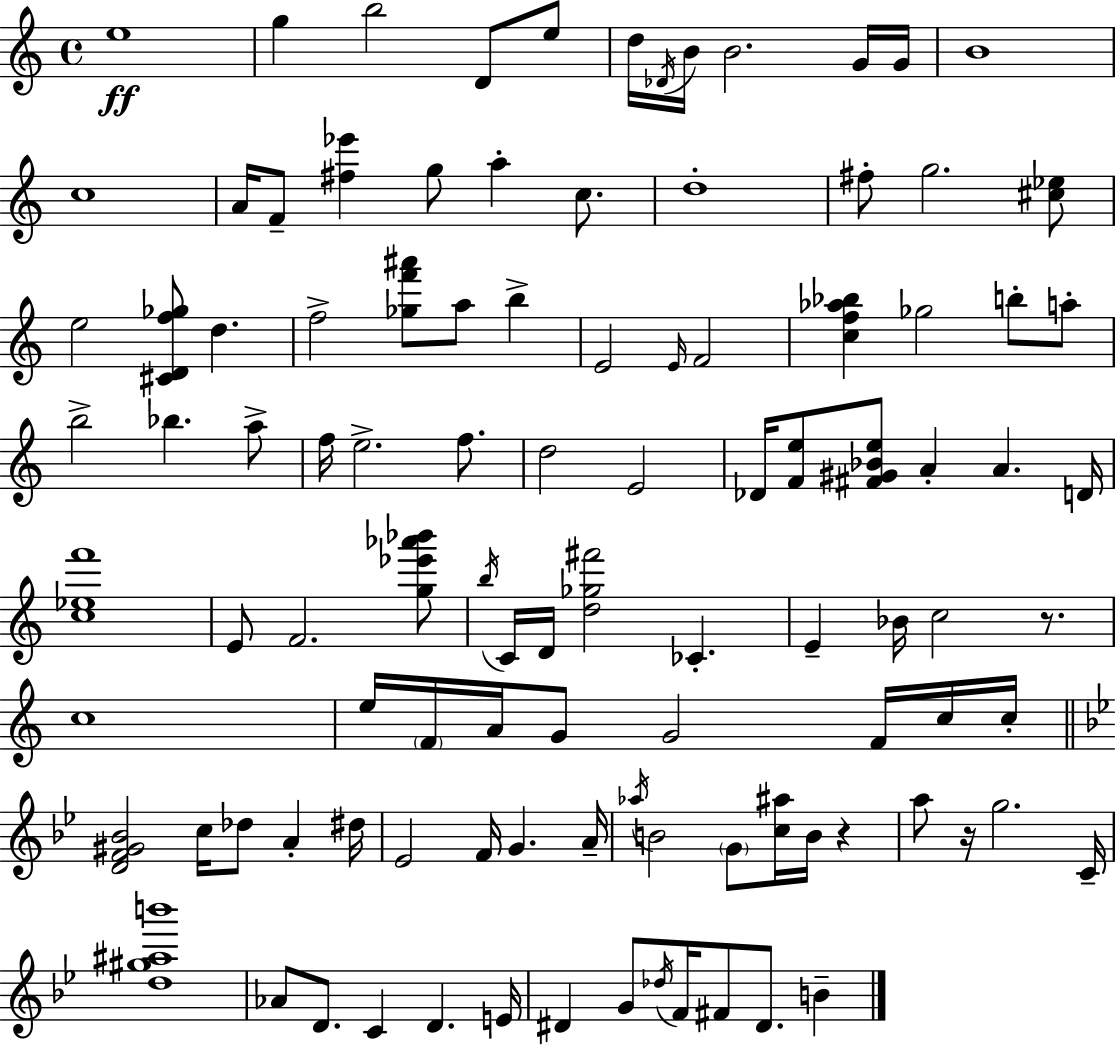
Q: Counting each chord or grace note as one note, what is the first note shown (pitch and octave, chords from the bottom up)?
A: E5